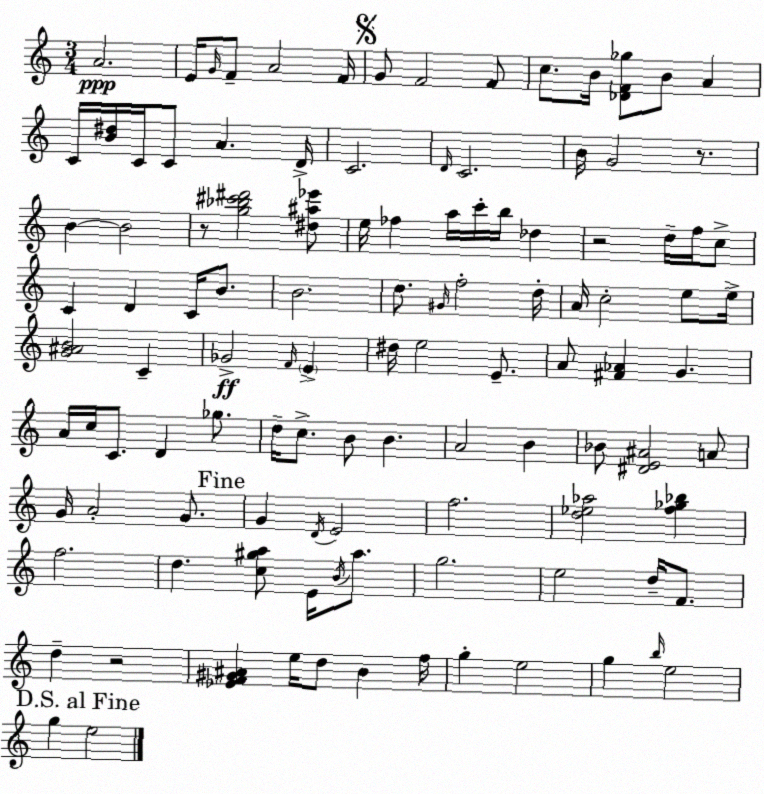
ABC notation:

X:1
T:
M:3/4
L:1/8
K:C
!ppp!A6 | E/2 {G/2} !tenuto!F A4 F/2 !segno!| G F4 F | c3/2 B/2 [_DF_g] B A2 |
C/2 [B^d]/2 C/2 C A3 !accent!=D/2 | C6 | {D/2} C6 | B/2 G4 z3/2 |
B2- B4 | z [g_b^c'^d']4 [^d^a_e'] | e/2 _f2 a/2 .c'/2 b/2 _d2 | z4 !tenuto!d/2 f/2 !accent!c |
C2 D2 C/2 B3/2 | B6 | d3/2 {^G/2} .f4 .d/2 | A/2 .c4 e !accent!e/2 |
[G^AB]4 !tenuto!C2 | !ff!!accent!_G4 {F/2} !accent!E2 | ^d/2 e4 !tenuto!E3/2 | A [^F_A]2 G3 |
A/2 c/2 C3/2 D2 _g3/2 | !tenuto!d/2 !accent!c3/2 B B3 | A4 B2 | _B [^DE^A]4 =A |
G/2 .A4 G3/2 "^Fine"| G2 {/D/2} E4 | f6 | [d_e_a]4 [f_g_b]2 |
f6 | d3 [c^ga] E/2 {/B/2} a3/2 | g6 | e4 !tenuto!d/2 F3/2 |
!tenuto!d2 z4 | [_EF^G^A]2 =e/2 d B2 f/2 | .g2 e4 | g2 {b/2} e4 |
g2 e4 "^D.S. al Fine"|]